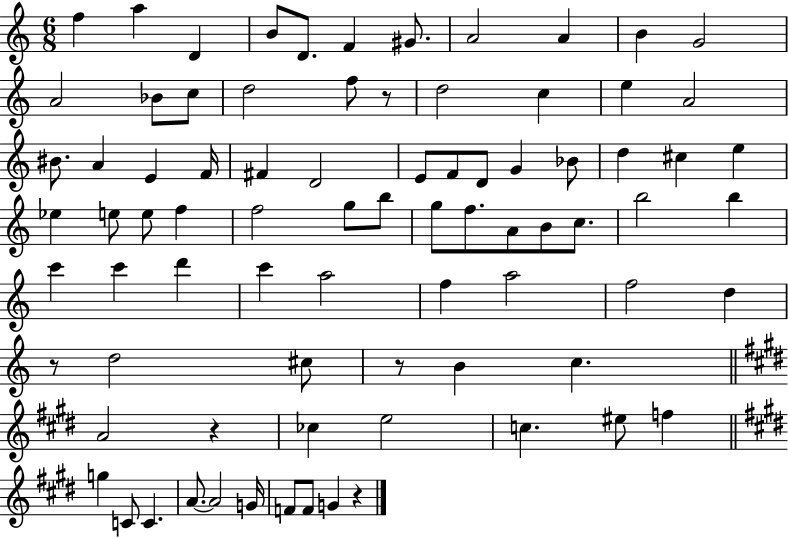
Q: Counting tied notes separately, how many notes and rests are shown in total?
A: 81